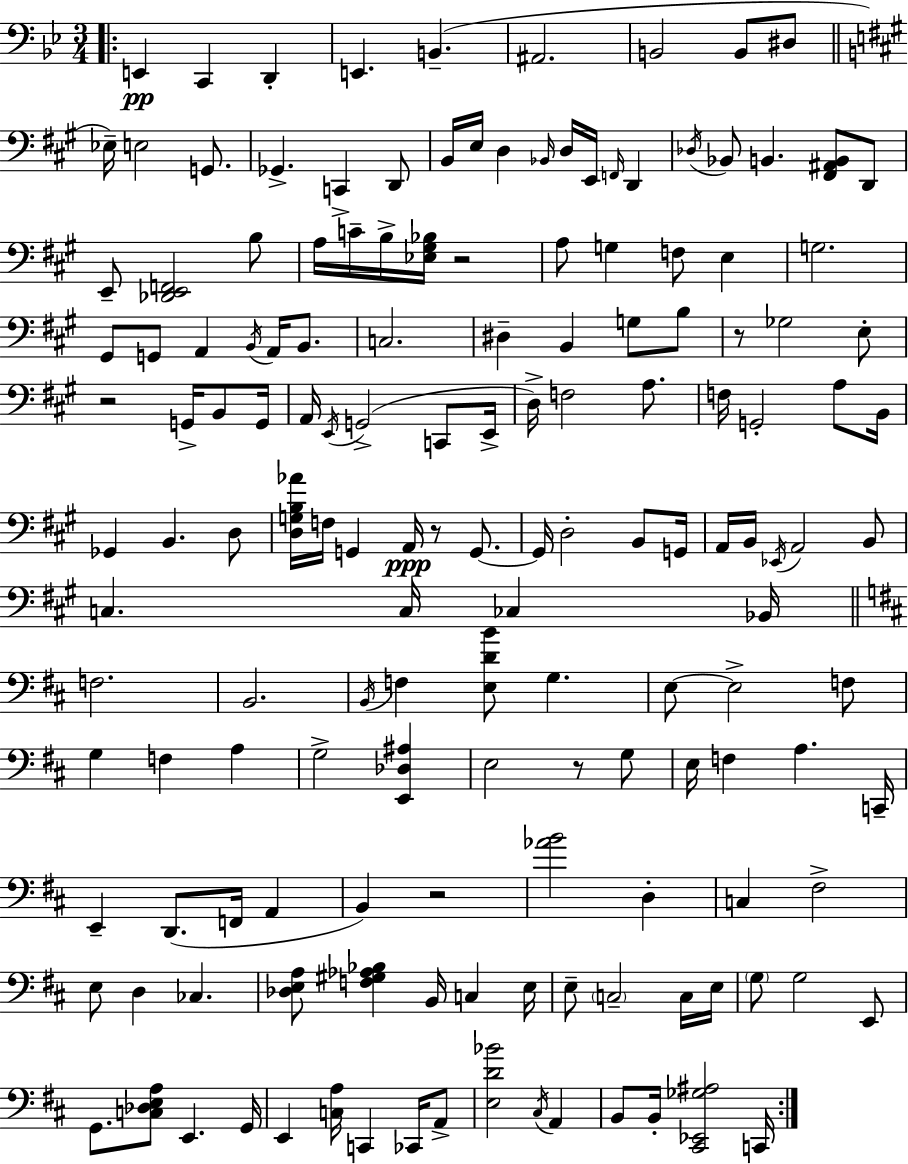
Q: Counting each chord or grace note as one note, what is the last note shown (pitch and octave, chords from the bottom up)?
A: C2